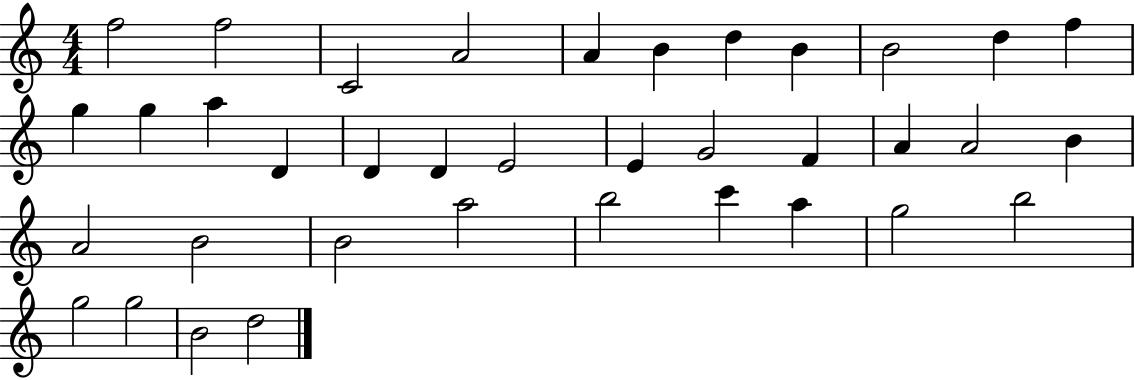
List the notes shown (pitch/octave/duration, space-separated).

F5/h F5/h C4/h A4/h A4/q B4/q D5/q B4/q B4/h D5/q F5/q G5/q G5/q A5/q D4/q D4/q D4/q E4/h E4/q G4/h F4/q A4/q A4/h B4/q A4/h B4/h B4/h A5/h B5/h C6/q A5/q G5/h B5/h G5/h G5/h B4/h D5/h